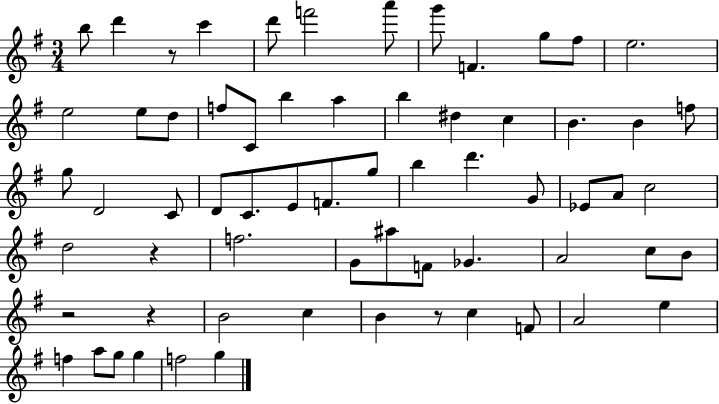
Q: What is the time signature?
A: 3/4